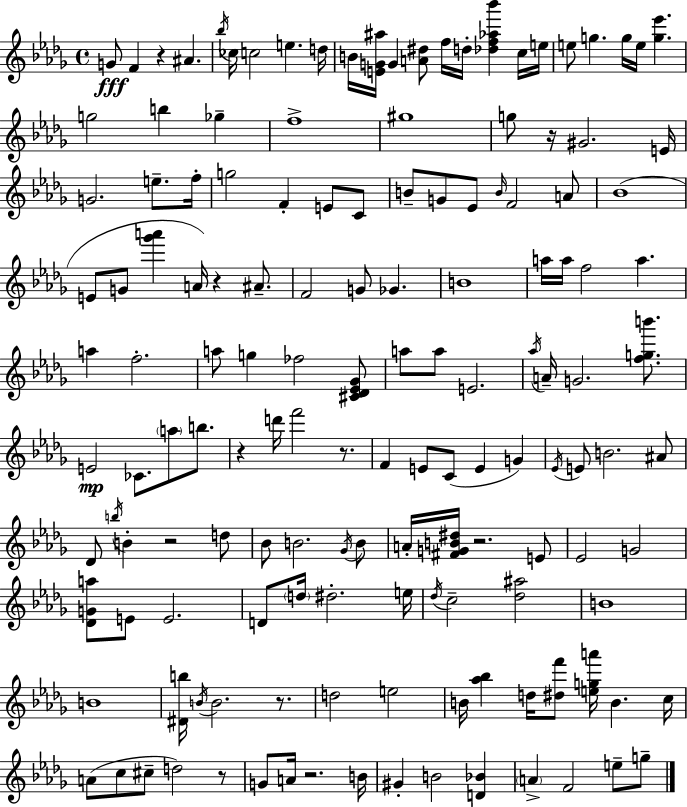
{
  \clef treble
  \time 4/4
  \defaultTimeSignature
  \key bes \minor
  g'8\fff f'4 r4 ais'4. | \acciaccatura { bes''16 } ces''16 c''2 e''4. d''16 | b'16 <e' g' ais''>16 g'4 <a' dis''>8 f''16 d''16-. <des'' f'' aes'' bes'''>4 c''16 e''16 | e''8 g''4. g''16 e''16 <g'' ees'''>4. | \break g''2 b''4 ges''4-- | f''1-> | gis''1 | g''8 r16 gis'2. e'16 | \break g'2. e''8.-- f''16-. | g''2 f'4-. e'8 c'8 | b'8-- g'8 ees'8 \grace { b'16 } f'2 a'8 | bes'1( | \break e'8 g'8 <ges''' a'''>4 a'16) r4 ais'8.-- | f'2 g'8 ges'4. | b'1 | a''16 a''16 f''2 a''4. | \break a''4 f''2.-. | a''8 g''4 fes''2 <cis' des' ees' ges'>8 | a''8 a''8 e'2. | \acciaccatura { aes''16 } a'16-- g'2. <f'' g'' b'''>8. | \break e'2\mp ces'8. \parenthesize a''8 b''8. | r4 d'''16 f'''2 r8. | f'4 e'8 c'8( e'4 g'4) | \acciaccatura { ees'16 } e'8 b'2. ais'8 | \break des'8 \acciaccatura { b''16 } b'4-. r2 d''8 | bes'8 b'2. \acciaccatura { ges'16 } b'8 | a'16-. <fis' g' b' dis''>16 r2. e'8 | ees'2 g'2 | \break <des' g' a''>8 e'8 e'2. | d'8 \parenthesize d''16 dis''2.-. e''16 | \acciaccatura { des''16 } c''2-- <des'' ais''>2 | b'1 | \break b'1 | <dis' b''>16 \acciaccatura { b'16 } b'2. r8. | d''2 e''2 | b'16 <aes'' bes''>4 d''16 <dis'' f'''>8 <e'' g'' a'''>16 b'4. c''16 | \break a'8( c''8 cis''8-- d''2) r8 | g'8 a'16 r2. b'16 | gis'4-. b'2 <d' bes'>4 | \parenthesize a'4-> f'2 e''8-- g''8-- | \break \bar "|."
}